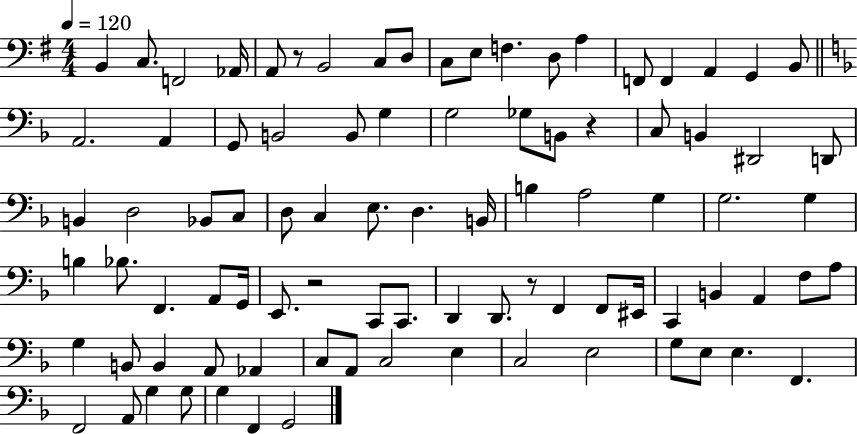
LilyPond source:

{
  \clef bass
  \numericTimeSignature
  \time 4/4
  \key g \major
  \tempo 4 = 120
  b,4 c8. f,2 aes,16 | a,8 r8 b,2 c8 d8 | c8 e8 f4. d8 a4 | f,8 f,4 a,4 g,4 b,8 | \break \bar "||" \break \key f \major a,2. a,4 | g,8 b,2 b,8 g4 | g2 ges8 b,8 r4 | c8 b,4 dis,2 d,8 | \break b,4 d2 bes,8 c8 | d8 c4 e8. d4. b,16 | b4 a2 g4 | g2. g4 | \break b4 bes8. f,4. a,8 g,16 | e,8. r2 c,8 c,8. | d,4 d,8. r8 f,4 f,8 eis,16 | c,4 b,4 a,4 f8 a8 | \break g4 b,8 b,4 a,8 aes,4 | c8 a,8 c2 e4 | c2 e2 | g8 e8 e4. f,4. | \break f,2 a,8 g4 g8 | g4 f,4 g,2 | \bar "|."
}